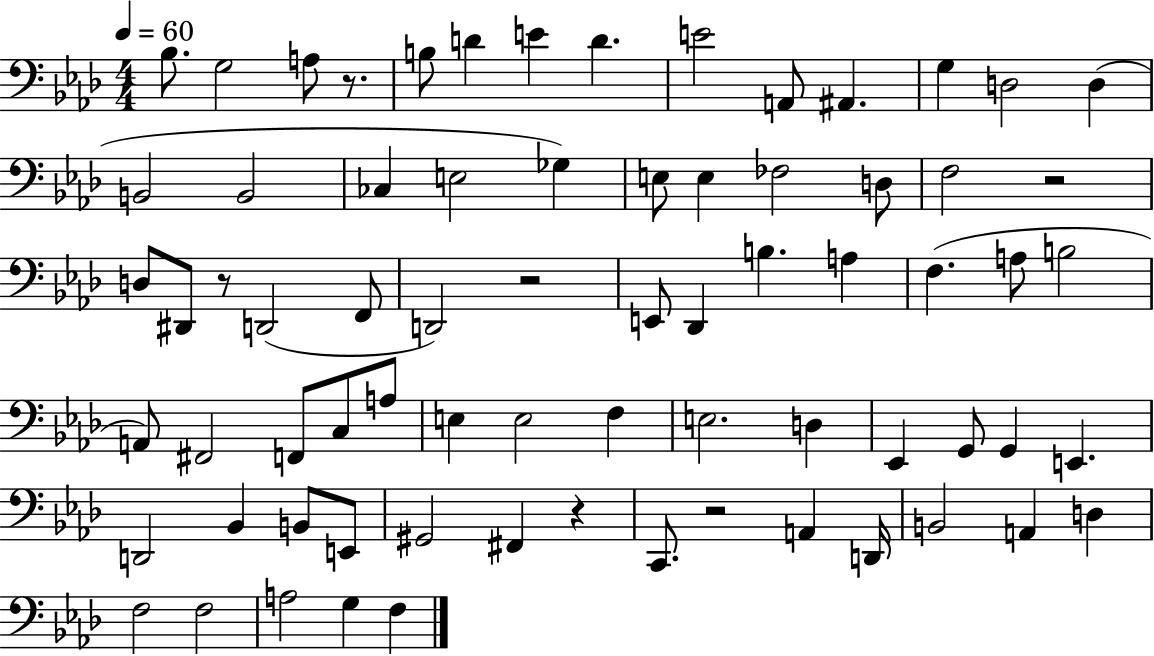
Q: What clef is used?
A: bass